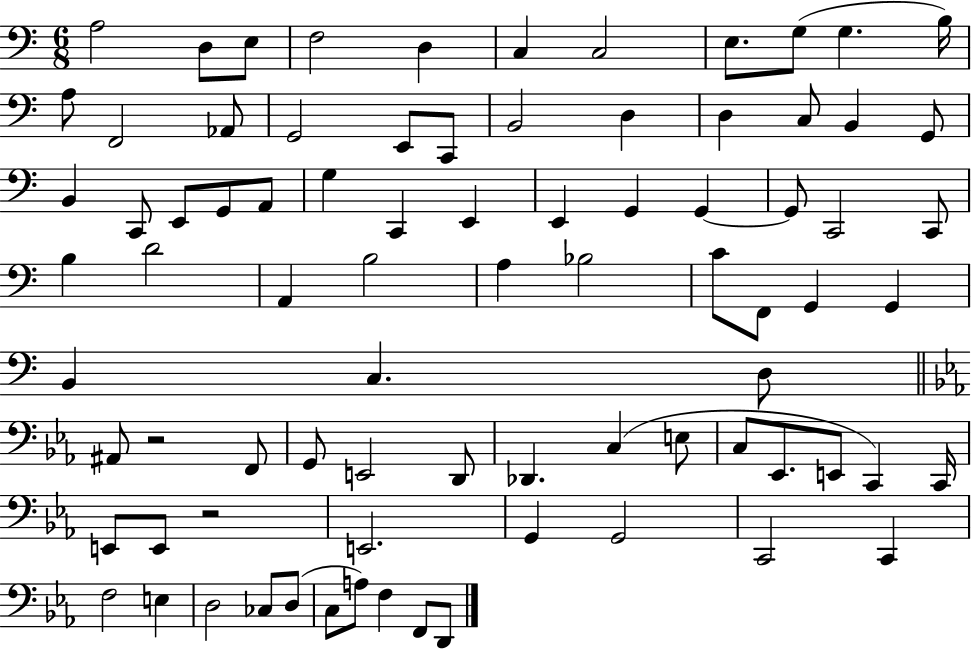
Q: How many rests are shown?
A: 2